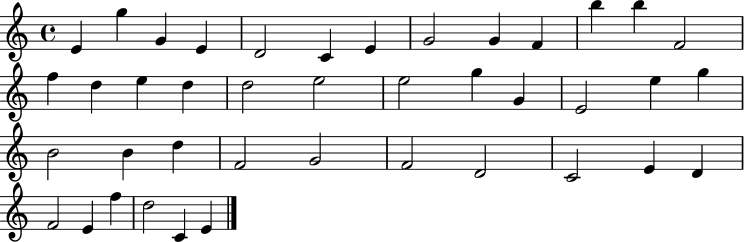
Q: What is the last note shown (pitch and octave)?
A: E4